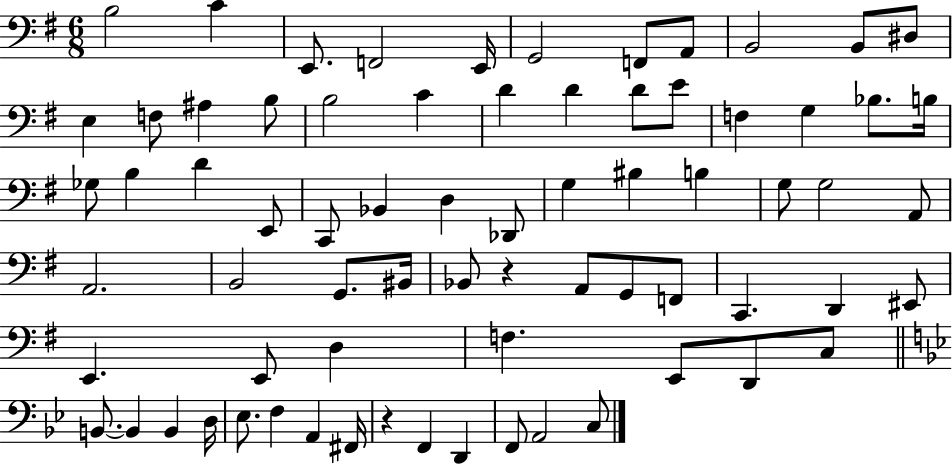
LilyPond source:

{
  \clef bass
  \numericTimeSignature
  \time 6/8
  \key g \major
  b2 c'4 | e,8. f,2 e,16 | g,2 f,8 a,8 | b,2 b,8 dis8 | \break e4 f8 ais4 b8 | b2 c'4 | d'4 d'4 d'8 e'8 | f4 g4 bes8. b16 | \break ges8 b4 d'4 e,8 | c,8 bes,4 d4 des,8 | g4 bis4 b4 | g8 g2 a,8 | \break a,2. | b,2 g,8. bis,16 | bes,8 r4 a,8 g,8 f,8 | c,4. d,4 eis,8 | \break e,4. e,8 d4 | f4. e,8 d,8 c8 | \bar "||" \break \key bes \major b,8.~ b,4 b,4 d16 | ees8. f4 a,4 fis,16 | r4 f,4 d,4 | f,8 a,2 c8 | \break \bar "|."
}